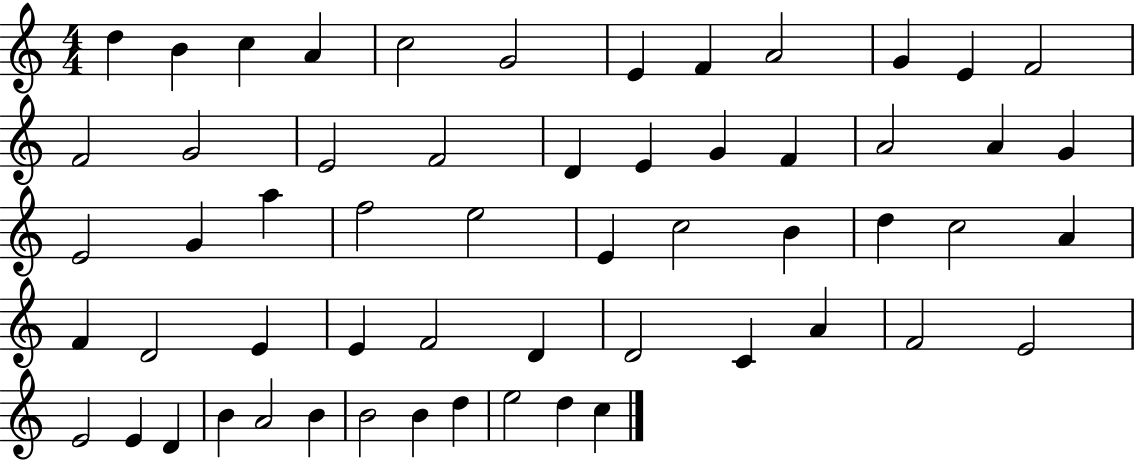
{
  \clef treble
  \numericTimeSignature
  \time 4/4
  \key c \major
  d''4 b'4 c''4 a'4 | c''2 g'2 | e'4 f'4 a'2 | g'4 e'4 f'2 | \break f'2 g'2 | e'2 f'2 | d'4 e'4 g'4 f'4 | a'2 a'4 g'4 | \break e'2 g'4 a''4 | f''2 e''2 | e'4 c''2 b'4 | d''4 c''2 a'4 | \break f'4 d'2 e'4 | e'4 f'2 d'4 | d'2 c'4 a'4 | f'2 e'2 | \break e'2 e'4 d'4 | b'4 a'2 b'4 | b'2 b'4 d''4 | e''2 d''4 c''4 | \break \bar "|."
}